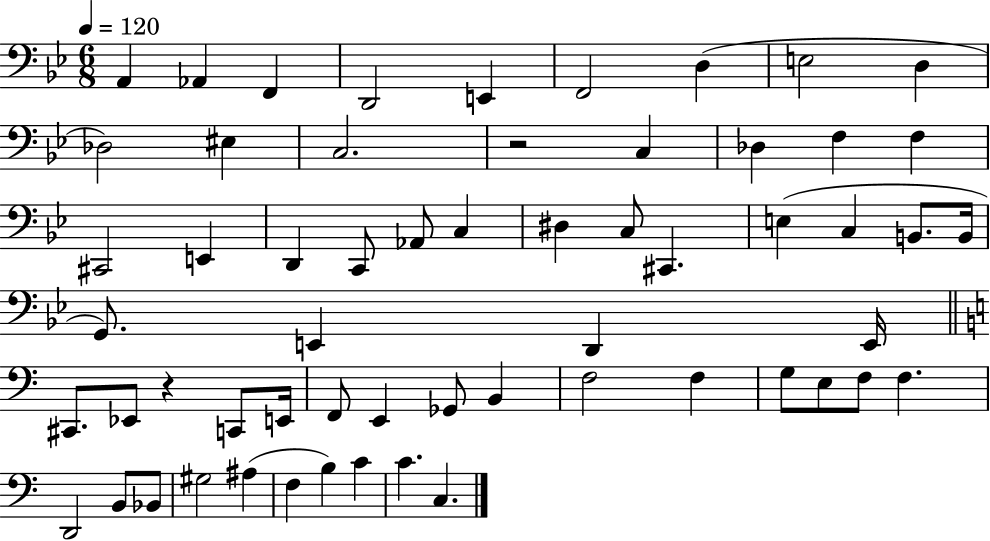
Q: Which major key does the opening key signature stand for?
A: Bb major